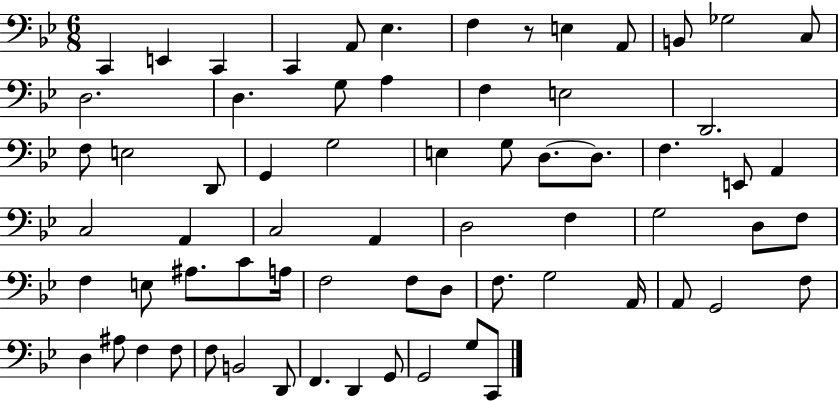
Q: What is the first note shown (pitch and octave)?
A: C2